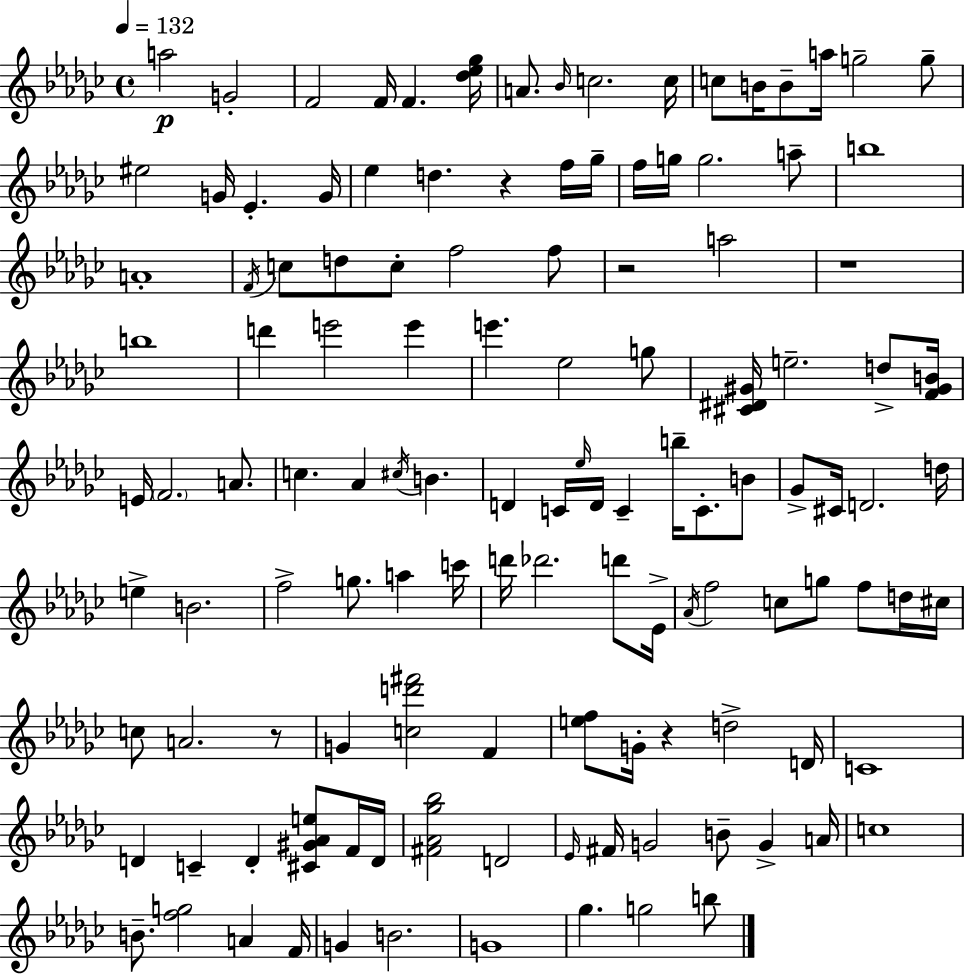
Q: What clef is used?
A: treble